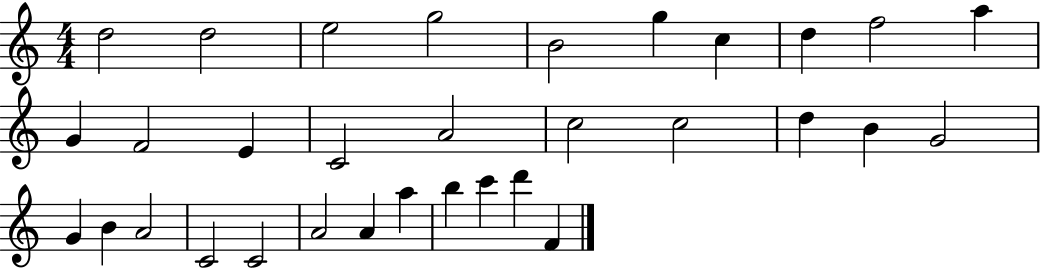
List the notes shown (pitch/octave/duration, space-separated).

D5/h D5/h E5/h G5/h B4/h G5/q C5/q D5/q F5/h A5/q G4/q F4/h E4/q C4/h A4/h C5/h C5/h D5/q B4/q G4/h G4/q B4/q A4/h C4/h C4/h A4/h A4/q A5/q B5/q C6/q D6/q F4/q